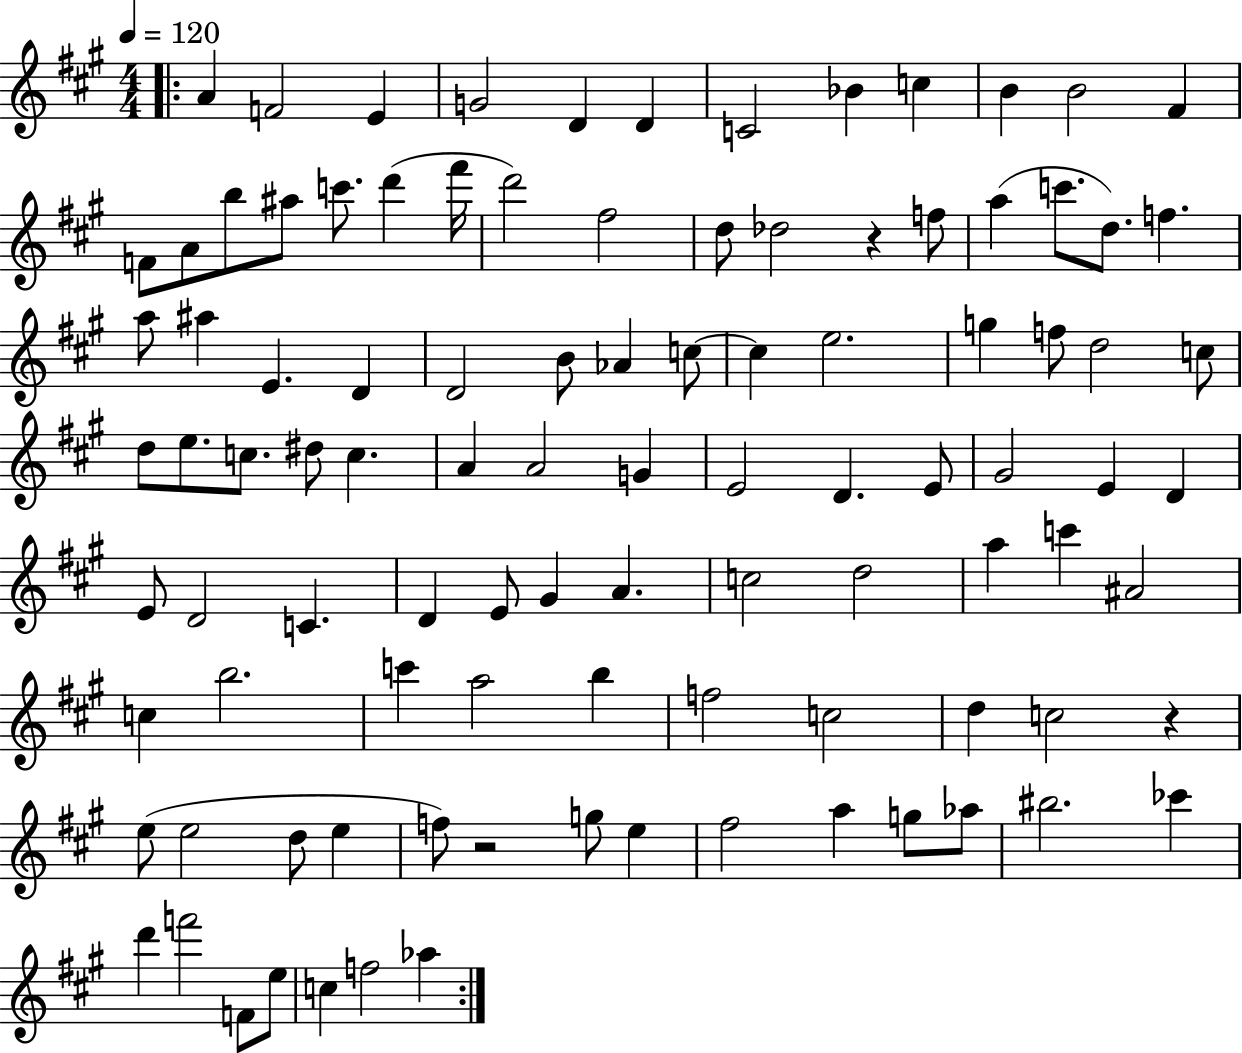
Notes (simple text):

A4/q F4/h E4/q G4/h D4/q D4/q C4/h Bb4/q C5/q B4/q B4/h F#4/q F4/e A4/e B5/e A#5/e C6/e. D6/q F#6/s D6/h F#5/h D5/e Db5/h R/q F5/e A5/q C6/e. D5/e. F5/q. A5/e A#5/q E4/q. D4/q D4/h B4/e Ab4/q C5/e C5/q E5/h. G5/q F5/e D5/h C5/e D5/e E5/e. C5/e. D#5/e C5/q. A4/q A4/h G4/q E4/h D4/q. E4/e G#4/h E4/q D4/q E4/e D4/h C4/q. D4/q E4/e G#4/q A4/q. C5/h D5/h A5/q C6/q A#4/h C5/q B5/h. C6/q A5/h B5/q F5/h C5/h D5/q C5/h R/q E5/e E5/h D5/e E5/q F5/e R/h G5/e E5/q F#5/h A5/q G5/e Ab5/e B#5/h. Cb6/q D6/q F6/h F4/e E5/e C5/q F5/h Ab5/q